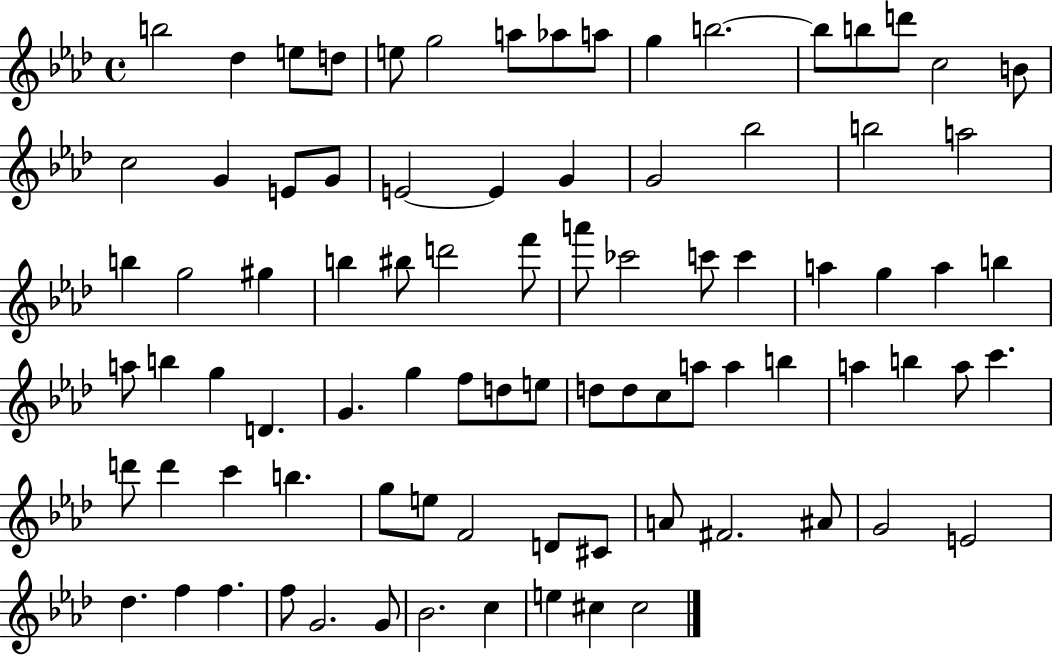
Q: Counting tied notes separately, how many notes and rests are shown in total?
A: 86